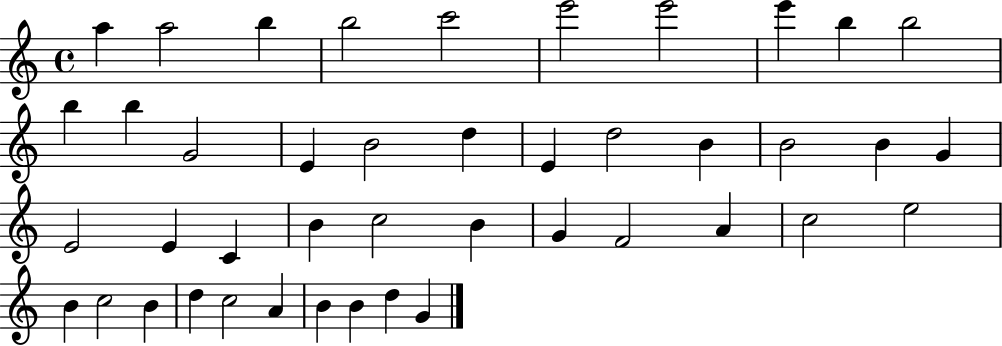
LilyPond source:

{
  \clef treble
  \time 4/4
  \defaultTimeSignature
  \key c \major
  a''4 a''2 b''4 | b''2 c'''2 | e'''2 e'''2 | e'''4 b''4 b''2 | \break b''4 b''4 g'2 | e'4 b'2 d''4 | e'4 d''2 b'4 | b'2 b'4 g'4 | \break e'2 e'4 c'4 | b'4 c''2 b'4 | g'4 f'2 a'4 | c''2 e''2 | \break b'4 c''2 b'4 | d''4 c''2 a'4 | b'4 b'4 d''4 g'4 | \bar "|."
}